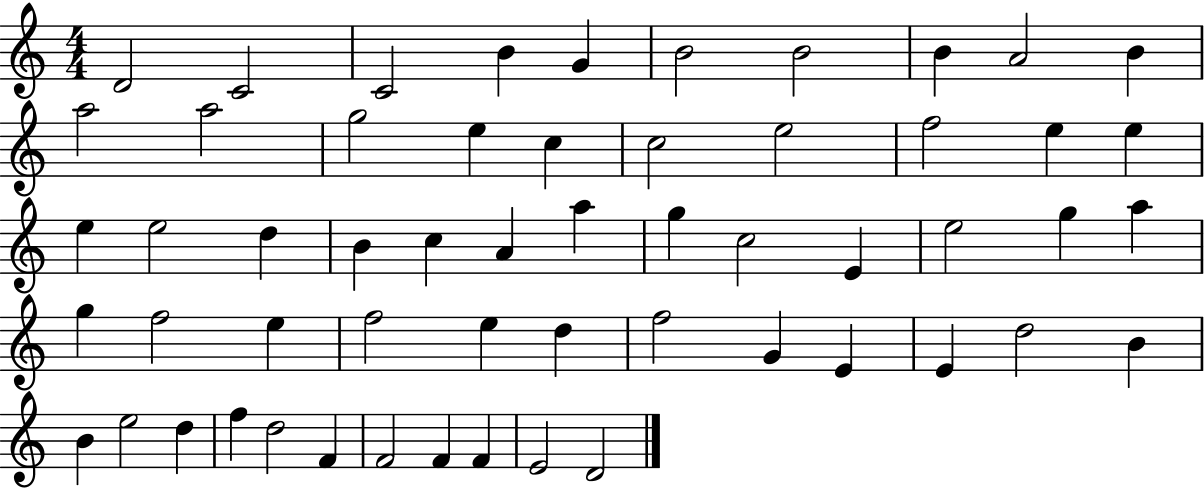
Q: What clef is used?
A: treble